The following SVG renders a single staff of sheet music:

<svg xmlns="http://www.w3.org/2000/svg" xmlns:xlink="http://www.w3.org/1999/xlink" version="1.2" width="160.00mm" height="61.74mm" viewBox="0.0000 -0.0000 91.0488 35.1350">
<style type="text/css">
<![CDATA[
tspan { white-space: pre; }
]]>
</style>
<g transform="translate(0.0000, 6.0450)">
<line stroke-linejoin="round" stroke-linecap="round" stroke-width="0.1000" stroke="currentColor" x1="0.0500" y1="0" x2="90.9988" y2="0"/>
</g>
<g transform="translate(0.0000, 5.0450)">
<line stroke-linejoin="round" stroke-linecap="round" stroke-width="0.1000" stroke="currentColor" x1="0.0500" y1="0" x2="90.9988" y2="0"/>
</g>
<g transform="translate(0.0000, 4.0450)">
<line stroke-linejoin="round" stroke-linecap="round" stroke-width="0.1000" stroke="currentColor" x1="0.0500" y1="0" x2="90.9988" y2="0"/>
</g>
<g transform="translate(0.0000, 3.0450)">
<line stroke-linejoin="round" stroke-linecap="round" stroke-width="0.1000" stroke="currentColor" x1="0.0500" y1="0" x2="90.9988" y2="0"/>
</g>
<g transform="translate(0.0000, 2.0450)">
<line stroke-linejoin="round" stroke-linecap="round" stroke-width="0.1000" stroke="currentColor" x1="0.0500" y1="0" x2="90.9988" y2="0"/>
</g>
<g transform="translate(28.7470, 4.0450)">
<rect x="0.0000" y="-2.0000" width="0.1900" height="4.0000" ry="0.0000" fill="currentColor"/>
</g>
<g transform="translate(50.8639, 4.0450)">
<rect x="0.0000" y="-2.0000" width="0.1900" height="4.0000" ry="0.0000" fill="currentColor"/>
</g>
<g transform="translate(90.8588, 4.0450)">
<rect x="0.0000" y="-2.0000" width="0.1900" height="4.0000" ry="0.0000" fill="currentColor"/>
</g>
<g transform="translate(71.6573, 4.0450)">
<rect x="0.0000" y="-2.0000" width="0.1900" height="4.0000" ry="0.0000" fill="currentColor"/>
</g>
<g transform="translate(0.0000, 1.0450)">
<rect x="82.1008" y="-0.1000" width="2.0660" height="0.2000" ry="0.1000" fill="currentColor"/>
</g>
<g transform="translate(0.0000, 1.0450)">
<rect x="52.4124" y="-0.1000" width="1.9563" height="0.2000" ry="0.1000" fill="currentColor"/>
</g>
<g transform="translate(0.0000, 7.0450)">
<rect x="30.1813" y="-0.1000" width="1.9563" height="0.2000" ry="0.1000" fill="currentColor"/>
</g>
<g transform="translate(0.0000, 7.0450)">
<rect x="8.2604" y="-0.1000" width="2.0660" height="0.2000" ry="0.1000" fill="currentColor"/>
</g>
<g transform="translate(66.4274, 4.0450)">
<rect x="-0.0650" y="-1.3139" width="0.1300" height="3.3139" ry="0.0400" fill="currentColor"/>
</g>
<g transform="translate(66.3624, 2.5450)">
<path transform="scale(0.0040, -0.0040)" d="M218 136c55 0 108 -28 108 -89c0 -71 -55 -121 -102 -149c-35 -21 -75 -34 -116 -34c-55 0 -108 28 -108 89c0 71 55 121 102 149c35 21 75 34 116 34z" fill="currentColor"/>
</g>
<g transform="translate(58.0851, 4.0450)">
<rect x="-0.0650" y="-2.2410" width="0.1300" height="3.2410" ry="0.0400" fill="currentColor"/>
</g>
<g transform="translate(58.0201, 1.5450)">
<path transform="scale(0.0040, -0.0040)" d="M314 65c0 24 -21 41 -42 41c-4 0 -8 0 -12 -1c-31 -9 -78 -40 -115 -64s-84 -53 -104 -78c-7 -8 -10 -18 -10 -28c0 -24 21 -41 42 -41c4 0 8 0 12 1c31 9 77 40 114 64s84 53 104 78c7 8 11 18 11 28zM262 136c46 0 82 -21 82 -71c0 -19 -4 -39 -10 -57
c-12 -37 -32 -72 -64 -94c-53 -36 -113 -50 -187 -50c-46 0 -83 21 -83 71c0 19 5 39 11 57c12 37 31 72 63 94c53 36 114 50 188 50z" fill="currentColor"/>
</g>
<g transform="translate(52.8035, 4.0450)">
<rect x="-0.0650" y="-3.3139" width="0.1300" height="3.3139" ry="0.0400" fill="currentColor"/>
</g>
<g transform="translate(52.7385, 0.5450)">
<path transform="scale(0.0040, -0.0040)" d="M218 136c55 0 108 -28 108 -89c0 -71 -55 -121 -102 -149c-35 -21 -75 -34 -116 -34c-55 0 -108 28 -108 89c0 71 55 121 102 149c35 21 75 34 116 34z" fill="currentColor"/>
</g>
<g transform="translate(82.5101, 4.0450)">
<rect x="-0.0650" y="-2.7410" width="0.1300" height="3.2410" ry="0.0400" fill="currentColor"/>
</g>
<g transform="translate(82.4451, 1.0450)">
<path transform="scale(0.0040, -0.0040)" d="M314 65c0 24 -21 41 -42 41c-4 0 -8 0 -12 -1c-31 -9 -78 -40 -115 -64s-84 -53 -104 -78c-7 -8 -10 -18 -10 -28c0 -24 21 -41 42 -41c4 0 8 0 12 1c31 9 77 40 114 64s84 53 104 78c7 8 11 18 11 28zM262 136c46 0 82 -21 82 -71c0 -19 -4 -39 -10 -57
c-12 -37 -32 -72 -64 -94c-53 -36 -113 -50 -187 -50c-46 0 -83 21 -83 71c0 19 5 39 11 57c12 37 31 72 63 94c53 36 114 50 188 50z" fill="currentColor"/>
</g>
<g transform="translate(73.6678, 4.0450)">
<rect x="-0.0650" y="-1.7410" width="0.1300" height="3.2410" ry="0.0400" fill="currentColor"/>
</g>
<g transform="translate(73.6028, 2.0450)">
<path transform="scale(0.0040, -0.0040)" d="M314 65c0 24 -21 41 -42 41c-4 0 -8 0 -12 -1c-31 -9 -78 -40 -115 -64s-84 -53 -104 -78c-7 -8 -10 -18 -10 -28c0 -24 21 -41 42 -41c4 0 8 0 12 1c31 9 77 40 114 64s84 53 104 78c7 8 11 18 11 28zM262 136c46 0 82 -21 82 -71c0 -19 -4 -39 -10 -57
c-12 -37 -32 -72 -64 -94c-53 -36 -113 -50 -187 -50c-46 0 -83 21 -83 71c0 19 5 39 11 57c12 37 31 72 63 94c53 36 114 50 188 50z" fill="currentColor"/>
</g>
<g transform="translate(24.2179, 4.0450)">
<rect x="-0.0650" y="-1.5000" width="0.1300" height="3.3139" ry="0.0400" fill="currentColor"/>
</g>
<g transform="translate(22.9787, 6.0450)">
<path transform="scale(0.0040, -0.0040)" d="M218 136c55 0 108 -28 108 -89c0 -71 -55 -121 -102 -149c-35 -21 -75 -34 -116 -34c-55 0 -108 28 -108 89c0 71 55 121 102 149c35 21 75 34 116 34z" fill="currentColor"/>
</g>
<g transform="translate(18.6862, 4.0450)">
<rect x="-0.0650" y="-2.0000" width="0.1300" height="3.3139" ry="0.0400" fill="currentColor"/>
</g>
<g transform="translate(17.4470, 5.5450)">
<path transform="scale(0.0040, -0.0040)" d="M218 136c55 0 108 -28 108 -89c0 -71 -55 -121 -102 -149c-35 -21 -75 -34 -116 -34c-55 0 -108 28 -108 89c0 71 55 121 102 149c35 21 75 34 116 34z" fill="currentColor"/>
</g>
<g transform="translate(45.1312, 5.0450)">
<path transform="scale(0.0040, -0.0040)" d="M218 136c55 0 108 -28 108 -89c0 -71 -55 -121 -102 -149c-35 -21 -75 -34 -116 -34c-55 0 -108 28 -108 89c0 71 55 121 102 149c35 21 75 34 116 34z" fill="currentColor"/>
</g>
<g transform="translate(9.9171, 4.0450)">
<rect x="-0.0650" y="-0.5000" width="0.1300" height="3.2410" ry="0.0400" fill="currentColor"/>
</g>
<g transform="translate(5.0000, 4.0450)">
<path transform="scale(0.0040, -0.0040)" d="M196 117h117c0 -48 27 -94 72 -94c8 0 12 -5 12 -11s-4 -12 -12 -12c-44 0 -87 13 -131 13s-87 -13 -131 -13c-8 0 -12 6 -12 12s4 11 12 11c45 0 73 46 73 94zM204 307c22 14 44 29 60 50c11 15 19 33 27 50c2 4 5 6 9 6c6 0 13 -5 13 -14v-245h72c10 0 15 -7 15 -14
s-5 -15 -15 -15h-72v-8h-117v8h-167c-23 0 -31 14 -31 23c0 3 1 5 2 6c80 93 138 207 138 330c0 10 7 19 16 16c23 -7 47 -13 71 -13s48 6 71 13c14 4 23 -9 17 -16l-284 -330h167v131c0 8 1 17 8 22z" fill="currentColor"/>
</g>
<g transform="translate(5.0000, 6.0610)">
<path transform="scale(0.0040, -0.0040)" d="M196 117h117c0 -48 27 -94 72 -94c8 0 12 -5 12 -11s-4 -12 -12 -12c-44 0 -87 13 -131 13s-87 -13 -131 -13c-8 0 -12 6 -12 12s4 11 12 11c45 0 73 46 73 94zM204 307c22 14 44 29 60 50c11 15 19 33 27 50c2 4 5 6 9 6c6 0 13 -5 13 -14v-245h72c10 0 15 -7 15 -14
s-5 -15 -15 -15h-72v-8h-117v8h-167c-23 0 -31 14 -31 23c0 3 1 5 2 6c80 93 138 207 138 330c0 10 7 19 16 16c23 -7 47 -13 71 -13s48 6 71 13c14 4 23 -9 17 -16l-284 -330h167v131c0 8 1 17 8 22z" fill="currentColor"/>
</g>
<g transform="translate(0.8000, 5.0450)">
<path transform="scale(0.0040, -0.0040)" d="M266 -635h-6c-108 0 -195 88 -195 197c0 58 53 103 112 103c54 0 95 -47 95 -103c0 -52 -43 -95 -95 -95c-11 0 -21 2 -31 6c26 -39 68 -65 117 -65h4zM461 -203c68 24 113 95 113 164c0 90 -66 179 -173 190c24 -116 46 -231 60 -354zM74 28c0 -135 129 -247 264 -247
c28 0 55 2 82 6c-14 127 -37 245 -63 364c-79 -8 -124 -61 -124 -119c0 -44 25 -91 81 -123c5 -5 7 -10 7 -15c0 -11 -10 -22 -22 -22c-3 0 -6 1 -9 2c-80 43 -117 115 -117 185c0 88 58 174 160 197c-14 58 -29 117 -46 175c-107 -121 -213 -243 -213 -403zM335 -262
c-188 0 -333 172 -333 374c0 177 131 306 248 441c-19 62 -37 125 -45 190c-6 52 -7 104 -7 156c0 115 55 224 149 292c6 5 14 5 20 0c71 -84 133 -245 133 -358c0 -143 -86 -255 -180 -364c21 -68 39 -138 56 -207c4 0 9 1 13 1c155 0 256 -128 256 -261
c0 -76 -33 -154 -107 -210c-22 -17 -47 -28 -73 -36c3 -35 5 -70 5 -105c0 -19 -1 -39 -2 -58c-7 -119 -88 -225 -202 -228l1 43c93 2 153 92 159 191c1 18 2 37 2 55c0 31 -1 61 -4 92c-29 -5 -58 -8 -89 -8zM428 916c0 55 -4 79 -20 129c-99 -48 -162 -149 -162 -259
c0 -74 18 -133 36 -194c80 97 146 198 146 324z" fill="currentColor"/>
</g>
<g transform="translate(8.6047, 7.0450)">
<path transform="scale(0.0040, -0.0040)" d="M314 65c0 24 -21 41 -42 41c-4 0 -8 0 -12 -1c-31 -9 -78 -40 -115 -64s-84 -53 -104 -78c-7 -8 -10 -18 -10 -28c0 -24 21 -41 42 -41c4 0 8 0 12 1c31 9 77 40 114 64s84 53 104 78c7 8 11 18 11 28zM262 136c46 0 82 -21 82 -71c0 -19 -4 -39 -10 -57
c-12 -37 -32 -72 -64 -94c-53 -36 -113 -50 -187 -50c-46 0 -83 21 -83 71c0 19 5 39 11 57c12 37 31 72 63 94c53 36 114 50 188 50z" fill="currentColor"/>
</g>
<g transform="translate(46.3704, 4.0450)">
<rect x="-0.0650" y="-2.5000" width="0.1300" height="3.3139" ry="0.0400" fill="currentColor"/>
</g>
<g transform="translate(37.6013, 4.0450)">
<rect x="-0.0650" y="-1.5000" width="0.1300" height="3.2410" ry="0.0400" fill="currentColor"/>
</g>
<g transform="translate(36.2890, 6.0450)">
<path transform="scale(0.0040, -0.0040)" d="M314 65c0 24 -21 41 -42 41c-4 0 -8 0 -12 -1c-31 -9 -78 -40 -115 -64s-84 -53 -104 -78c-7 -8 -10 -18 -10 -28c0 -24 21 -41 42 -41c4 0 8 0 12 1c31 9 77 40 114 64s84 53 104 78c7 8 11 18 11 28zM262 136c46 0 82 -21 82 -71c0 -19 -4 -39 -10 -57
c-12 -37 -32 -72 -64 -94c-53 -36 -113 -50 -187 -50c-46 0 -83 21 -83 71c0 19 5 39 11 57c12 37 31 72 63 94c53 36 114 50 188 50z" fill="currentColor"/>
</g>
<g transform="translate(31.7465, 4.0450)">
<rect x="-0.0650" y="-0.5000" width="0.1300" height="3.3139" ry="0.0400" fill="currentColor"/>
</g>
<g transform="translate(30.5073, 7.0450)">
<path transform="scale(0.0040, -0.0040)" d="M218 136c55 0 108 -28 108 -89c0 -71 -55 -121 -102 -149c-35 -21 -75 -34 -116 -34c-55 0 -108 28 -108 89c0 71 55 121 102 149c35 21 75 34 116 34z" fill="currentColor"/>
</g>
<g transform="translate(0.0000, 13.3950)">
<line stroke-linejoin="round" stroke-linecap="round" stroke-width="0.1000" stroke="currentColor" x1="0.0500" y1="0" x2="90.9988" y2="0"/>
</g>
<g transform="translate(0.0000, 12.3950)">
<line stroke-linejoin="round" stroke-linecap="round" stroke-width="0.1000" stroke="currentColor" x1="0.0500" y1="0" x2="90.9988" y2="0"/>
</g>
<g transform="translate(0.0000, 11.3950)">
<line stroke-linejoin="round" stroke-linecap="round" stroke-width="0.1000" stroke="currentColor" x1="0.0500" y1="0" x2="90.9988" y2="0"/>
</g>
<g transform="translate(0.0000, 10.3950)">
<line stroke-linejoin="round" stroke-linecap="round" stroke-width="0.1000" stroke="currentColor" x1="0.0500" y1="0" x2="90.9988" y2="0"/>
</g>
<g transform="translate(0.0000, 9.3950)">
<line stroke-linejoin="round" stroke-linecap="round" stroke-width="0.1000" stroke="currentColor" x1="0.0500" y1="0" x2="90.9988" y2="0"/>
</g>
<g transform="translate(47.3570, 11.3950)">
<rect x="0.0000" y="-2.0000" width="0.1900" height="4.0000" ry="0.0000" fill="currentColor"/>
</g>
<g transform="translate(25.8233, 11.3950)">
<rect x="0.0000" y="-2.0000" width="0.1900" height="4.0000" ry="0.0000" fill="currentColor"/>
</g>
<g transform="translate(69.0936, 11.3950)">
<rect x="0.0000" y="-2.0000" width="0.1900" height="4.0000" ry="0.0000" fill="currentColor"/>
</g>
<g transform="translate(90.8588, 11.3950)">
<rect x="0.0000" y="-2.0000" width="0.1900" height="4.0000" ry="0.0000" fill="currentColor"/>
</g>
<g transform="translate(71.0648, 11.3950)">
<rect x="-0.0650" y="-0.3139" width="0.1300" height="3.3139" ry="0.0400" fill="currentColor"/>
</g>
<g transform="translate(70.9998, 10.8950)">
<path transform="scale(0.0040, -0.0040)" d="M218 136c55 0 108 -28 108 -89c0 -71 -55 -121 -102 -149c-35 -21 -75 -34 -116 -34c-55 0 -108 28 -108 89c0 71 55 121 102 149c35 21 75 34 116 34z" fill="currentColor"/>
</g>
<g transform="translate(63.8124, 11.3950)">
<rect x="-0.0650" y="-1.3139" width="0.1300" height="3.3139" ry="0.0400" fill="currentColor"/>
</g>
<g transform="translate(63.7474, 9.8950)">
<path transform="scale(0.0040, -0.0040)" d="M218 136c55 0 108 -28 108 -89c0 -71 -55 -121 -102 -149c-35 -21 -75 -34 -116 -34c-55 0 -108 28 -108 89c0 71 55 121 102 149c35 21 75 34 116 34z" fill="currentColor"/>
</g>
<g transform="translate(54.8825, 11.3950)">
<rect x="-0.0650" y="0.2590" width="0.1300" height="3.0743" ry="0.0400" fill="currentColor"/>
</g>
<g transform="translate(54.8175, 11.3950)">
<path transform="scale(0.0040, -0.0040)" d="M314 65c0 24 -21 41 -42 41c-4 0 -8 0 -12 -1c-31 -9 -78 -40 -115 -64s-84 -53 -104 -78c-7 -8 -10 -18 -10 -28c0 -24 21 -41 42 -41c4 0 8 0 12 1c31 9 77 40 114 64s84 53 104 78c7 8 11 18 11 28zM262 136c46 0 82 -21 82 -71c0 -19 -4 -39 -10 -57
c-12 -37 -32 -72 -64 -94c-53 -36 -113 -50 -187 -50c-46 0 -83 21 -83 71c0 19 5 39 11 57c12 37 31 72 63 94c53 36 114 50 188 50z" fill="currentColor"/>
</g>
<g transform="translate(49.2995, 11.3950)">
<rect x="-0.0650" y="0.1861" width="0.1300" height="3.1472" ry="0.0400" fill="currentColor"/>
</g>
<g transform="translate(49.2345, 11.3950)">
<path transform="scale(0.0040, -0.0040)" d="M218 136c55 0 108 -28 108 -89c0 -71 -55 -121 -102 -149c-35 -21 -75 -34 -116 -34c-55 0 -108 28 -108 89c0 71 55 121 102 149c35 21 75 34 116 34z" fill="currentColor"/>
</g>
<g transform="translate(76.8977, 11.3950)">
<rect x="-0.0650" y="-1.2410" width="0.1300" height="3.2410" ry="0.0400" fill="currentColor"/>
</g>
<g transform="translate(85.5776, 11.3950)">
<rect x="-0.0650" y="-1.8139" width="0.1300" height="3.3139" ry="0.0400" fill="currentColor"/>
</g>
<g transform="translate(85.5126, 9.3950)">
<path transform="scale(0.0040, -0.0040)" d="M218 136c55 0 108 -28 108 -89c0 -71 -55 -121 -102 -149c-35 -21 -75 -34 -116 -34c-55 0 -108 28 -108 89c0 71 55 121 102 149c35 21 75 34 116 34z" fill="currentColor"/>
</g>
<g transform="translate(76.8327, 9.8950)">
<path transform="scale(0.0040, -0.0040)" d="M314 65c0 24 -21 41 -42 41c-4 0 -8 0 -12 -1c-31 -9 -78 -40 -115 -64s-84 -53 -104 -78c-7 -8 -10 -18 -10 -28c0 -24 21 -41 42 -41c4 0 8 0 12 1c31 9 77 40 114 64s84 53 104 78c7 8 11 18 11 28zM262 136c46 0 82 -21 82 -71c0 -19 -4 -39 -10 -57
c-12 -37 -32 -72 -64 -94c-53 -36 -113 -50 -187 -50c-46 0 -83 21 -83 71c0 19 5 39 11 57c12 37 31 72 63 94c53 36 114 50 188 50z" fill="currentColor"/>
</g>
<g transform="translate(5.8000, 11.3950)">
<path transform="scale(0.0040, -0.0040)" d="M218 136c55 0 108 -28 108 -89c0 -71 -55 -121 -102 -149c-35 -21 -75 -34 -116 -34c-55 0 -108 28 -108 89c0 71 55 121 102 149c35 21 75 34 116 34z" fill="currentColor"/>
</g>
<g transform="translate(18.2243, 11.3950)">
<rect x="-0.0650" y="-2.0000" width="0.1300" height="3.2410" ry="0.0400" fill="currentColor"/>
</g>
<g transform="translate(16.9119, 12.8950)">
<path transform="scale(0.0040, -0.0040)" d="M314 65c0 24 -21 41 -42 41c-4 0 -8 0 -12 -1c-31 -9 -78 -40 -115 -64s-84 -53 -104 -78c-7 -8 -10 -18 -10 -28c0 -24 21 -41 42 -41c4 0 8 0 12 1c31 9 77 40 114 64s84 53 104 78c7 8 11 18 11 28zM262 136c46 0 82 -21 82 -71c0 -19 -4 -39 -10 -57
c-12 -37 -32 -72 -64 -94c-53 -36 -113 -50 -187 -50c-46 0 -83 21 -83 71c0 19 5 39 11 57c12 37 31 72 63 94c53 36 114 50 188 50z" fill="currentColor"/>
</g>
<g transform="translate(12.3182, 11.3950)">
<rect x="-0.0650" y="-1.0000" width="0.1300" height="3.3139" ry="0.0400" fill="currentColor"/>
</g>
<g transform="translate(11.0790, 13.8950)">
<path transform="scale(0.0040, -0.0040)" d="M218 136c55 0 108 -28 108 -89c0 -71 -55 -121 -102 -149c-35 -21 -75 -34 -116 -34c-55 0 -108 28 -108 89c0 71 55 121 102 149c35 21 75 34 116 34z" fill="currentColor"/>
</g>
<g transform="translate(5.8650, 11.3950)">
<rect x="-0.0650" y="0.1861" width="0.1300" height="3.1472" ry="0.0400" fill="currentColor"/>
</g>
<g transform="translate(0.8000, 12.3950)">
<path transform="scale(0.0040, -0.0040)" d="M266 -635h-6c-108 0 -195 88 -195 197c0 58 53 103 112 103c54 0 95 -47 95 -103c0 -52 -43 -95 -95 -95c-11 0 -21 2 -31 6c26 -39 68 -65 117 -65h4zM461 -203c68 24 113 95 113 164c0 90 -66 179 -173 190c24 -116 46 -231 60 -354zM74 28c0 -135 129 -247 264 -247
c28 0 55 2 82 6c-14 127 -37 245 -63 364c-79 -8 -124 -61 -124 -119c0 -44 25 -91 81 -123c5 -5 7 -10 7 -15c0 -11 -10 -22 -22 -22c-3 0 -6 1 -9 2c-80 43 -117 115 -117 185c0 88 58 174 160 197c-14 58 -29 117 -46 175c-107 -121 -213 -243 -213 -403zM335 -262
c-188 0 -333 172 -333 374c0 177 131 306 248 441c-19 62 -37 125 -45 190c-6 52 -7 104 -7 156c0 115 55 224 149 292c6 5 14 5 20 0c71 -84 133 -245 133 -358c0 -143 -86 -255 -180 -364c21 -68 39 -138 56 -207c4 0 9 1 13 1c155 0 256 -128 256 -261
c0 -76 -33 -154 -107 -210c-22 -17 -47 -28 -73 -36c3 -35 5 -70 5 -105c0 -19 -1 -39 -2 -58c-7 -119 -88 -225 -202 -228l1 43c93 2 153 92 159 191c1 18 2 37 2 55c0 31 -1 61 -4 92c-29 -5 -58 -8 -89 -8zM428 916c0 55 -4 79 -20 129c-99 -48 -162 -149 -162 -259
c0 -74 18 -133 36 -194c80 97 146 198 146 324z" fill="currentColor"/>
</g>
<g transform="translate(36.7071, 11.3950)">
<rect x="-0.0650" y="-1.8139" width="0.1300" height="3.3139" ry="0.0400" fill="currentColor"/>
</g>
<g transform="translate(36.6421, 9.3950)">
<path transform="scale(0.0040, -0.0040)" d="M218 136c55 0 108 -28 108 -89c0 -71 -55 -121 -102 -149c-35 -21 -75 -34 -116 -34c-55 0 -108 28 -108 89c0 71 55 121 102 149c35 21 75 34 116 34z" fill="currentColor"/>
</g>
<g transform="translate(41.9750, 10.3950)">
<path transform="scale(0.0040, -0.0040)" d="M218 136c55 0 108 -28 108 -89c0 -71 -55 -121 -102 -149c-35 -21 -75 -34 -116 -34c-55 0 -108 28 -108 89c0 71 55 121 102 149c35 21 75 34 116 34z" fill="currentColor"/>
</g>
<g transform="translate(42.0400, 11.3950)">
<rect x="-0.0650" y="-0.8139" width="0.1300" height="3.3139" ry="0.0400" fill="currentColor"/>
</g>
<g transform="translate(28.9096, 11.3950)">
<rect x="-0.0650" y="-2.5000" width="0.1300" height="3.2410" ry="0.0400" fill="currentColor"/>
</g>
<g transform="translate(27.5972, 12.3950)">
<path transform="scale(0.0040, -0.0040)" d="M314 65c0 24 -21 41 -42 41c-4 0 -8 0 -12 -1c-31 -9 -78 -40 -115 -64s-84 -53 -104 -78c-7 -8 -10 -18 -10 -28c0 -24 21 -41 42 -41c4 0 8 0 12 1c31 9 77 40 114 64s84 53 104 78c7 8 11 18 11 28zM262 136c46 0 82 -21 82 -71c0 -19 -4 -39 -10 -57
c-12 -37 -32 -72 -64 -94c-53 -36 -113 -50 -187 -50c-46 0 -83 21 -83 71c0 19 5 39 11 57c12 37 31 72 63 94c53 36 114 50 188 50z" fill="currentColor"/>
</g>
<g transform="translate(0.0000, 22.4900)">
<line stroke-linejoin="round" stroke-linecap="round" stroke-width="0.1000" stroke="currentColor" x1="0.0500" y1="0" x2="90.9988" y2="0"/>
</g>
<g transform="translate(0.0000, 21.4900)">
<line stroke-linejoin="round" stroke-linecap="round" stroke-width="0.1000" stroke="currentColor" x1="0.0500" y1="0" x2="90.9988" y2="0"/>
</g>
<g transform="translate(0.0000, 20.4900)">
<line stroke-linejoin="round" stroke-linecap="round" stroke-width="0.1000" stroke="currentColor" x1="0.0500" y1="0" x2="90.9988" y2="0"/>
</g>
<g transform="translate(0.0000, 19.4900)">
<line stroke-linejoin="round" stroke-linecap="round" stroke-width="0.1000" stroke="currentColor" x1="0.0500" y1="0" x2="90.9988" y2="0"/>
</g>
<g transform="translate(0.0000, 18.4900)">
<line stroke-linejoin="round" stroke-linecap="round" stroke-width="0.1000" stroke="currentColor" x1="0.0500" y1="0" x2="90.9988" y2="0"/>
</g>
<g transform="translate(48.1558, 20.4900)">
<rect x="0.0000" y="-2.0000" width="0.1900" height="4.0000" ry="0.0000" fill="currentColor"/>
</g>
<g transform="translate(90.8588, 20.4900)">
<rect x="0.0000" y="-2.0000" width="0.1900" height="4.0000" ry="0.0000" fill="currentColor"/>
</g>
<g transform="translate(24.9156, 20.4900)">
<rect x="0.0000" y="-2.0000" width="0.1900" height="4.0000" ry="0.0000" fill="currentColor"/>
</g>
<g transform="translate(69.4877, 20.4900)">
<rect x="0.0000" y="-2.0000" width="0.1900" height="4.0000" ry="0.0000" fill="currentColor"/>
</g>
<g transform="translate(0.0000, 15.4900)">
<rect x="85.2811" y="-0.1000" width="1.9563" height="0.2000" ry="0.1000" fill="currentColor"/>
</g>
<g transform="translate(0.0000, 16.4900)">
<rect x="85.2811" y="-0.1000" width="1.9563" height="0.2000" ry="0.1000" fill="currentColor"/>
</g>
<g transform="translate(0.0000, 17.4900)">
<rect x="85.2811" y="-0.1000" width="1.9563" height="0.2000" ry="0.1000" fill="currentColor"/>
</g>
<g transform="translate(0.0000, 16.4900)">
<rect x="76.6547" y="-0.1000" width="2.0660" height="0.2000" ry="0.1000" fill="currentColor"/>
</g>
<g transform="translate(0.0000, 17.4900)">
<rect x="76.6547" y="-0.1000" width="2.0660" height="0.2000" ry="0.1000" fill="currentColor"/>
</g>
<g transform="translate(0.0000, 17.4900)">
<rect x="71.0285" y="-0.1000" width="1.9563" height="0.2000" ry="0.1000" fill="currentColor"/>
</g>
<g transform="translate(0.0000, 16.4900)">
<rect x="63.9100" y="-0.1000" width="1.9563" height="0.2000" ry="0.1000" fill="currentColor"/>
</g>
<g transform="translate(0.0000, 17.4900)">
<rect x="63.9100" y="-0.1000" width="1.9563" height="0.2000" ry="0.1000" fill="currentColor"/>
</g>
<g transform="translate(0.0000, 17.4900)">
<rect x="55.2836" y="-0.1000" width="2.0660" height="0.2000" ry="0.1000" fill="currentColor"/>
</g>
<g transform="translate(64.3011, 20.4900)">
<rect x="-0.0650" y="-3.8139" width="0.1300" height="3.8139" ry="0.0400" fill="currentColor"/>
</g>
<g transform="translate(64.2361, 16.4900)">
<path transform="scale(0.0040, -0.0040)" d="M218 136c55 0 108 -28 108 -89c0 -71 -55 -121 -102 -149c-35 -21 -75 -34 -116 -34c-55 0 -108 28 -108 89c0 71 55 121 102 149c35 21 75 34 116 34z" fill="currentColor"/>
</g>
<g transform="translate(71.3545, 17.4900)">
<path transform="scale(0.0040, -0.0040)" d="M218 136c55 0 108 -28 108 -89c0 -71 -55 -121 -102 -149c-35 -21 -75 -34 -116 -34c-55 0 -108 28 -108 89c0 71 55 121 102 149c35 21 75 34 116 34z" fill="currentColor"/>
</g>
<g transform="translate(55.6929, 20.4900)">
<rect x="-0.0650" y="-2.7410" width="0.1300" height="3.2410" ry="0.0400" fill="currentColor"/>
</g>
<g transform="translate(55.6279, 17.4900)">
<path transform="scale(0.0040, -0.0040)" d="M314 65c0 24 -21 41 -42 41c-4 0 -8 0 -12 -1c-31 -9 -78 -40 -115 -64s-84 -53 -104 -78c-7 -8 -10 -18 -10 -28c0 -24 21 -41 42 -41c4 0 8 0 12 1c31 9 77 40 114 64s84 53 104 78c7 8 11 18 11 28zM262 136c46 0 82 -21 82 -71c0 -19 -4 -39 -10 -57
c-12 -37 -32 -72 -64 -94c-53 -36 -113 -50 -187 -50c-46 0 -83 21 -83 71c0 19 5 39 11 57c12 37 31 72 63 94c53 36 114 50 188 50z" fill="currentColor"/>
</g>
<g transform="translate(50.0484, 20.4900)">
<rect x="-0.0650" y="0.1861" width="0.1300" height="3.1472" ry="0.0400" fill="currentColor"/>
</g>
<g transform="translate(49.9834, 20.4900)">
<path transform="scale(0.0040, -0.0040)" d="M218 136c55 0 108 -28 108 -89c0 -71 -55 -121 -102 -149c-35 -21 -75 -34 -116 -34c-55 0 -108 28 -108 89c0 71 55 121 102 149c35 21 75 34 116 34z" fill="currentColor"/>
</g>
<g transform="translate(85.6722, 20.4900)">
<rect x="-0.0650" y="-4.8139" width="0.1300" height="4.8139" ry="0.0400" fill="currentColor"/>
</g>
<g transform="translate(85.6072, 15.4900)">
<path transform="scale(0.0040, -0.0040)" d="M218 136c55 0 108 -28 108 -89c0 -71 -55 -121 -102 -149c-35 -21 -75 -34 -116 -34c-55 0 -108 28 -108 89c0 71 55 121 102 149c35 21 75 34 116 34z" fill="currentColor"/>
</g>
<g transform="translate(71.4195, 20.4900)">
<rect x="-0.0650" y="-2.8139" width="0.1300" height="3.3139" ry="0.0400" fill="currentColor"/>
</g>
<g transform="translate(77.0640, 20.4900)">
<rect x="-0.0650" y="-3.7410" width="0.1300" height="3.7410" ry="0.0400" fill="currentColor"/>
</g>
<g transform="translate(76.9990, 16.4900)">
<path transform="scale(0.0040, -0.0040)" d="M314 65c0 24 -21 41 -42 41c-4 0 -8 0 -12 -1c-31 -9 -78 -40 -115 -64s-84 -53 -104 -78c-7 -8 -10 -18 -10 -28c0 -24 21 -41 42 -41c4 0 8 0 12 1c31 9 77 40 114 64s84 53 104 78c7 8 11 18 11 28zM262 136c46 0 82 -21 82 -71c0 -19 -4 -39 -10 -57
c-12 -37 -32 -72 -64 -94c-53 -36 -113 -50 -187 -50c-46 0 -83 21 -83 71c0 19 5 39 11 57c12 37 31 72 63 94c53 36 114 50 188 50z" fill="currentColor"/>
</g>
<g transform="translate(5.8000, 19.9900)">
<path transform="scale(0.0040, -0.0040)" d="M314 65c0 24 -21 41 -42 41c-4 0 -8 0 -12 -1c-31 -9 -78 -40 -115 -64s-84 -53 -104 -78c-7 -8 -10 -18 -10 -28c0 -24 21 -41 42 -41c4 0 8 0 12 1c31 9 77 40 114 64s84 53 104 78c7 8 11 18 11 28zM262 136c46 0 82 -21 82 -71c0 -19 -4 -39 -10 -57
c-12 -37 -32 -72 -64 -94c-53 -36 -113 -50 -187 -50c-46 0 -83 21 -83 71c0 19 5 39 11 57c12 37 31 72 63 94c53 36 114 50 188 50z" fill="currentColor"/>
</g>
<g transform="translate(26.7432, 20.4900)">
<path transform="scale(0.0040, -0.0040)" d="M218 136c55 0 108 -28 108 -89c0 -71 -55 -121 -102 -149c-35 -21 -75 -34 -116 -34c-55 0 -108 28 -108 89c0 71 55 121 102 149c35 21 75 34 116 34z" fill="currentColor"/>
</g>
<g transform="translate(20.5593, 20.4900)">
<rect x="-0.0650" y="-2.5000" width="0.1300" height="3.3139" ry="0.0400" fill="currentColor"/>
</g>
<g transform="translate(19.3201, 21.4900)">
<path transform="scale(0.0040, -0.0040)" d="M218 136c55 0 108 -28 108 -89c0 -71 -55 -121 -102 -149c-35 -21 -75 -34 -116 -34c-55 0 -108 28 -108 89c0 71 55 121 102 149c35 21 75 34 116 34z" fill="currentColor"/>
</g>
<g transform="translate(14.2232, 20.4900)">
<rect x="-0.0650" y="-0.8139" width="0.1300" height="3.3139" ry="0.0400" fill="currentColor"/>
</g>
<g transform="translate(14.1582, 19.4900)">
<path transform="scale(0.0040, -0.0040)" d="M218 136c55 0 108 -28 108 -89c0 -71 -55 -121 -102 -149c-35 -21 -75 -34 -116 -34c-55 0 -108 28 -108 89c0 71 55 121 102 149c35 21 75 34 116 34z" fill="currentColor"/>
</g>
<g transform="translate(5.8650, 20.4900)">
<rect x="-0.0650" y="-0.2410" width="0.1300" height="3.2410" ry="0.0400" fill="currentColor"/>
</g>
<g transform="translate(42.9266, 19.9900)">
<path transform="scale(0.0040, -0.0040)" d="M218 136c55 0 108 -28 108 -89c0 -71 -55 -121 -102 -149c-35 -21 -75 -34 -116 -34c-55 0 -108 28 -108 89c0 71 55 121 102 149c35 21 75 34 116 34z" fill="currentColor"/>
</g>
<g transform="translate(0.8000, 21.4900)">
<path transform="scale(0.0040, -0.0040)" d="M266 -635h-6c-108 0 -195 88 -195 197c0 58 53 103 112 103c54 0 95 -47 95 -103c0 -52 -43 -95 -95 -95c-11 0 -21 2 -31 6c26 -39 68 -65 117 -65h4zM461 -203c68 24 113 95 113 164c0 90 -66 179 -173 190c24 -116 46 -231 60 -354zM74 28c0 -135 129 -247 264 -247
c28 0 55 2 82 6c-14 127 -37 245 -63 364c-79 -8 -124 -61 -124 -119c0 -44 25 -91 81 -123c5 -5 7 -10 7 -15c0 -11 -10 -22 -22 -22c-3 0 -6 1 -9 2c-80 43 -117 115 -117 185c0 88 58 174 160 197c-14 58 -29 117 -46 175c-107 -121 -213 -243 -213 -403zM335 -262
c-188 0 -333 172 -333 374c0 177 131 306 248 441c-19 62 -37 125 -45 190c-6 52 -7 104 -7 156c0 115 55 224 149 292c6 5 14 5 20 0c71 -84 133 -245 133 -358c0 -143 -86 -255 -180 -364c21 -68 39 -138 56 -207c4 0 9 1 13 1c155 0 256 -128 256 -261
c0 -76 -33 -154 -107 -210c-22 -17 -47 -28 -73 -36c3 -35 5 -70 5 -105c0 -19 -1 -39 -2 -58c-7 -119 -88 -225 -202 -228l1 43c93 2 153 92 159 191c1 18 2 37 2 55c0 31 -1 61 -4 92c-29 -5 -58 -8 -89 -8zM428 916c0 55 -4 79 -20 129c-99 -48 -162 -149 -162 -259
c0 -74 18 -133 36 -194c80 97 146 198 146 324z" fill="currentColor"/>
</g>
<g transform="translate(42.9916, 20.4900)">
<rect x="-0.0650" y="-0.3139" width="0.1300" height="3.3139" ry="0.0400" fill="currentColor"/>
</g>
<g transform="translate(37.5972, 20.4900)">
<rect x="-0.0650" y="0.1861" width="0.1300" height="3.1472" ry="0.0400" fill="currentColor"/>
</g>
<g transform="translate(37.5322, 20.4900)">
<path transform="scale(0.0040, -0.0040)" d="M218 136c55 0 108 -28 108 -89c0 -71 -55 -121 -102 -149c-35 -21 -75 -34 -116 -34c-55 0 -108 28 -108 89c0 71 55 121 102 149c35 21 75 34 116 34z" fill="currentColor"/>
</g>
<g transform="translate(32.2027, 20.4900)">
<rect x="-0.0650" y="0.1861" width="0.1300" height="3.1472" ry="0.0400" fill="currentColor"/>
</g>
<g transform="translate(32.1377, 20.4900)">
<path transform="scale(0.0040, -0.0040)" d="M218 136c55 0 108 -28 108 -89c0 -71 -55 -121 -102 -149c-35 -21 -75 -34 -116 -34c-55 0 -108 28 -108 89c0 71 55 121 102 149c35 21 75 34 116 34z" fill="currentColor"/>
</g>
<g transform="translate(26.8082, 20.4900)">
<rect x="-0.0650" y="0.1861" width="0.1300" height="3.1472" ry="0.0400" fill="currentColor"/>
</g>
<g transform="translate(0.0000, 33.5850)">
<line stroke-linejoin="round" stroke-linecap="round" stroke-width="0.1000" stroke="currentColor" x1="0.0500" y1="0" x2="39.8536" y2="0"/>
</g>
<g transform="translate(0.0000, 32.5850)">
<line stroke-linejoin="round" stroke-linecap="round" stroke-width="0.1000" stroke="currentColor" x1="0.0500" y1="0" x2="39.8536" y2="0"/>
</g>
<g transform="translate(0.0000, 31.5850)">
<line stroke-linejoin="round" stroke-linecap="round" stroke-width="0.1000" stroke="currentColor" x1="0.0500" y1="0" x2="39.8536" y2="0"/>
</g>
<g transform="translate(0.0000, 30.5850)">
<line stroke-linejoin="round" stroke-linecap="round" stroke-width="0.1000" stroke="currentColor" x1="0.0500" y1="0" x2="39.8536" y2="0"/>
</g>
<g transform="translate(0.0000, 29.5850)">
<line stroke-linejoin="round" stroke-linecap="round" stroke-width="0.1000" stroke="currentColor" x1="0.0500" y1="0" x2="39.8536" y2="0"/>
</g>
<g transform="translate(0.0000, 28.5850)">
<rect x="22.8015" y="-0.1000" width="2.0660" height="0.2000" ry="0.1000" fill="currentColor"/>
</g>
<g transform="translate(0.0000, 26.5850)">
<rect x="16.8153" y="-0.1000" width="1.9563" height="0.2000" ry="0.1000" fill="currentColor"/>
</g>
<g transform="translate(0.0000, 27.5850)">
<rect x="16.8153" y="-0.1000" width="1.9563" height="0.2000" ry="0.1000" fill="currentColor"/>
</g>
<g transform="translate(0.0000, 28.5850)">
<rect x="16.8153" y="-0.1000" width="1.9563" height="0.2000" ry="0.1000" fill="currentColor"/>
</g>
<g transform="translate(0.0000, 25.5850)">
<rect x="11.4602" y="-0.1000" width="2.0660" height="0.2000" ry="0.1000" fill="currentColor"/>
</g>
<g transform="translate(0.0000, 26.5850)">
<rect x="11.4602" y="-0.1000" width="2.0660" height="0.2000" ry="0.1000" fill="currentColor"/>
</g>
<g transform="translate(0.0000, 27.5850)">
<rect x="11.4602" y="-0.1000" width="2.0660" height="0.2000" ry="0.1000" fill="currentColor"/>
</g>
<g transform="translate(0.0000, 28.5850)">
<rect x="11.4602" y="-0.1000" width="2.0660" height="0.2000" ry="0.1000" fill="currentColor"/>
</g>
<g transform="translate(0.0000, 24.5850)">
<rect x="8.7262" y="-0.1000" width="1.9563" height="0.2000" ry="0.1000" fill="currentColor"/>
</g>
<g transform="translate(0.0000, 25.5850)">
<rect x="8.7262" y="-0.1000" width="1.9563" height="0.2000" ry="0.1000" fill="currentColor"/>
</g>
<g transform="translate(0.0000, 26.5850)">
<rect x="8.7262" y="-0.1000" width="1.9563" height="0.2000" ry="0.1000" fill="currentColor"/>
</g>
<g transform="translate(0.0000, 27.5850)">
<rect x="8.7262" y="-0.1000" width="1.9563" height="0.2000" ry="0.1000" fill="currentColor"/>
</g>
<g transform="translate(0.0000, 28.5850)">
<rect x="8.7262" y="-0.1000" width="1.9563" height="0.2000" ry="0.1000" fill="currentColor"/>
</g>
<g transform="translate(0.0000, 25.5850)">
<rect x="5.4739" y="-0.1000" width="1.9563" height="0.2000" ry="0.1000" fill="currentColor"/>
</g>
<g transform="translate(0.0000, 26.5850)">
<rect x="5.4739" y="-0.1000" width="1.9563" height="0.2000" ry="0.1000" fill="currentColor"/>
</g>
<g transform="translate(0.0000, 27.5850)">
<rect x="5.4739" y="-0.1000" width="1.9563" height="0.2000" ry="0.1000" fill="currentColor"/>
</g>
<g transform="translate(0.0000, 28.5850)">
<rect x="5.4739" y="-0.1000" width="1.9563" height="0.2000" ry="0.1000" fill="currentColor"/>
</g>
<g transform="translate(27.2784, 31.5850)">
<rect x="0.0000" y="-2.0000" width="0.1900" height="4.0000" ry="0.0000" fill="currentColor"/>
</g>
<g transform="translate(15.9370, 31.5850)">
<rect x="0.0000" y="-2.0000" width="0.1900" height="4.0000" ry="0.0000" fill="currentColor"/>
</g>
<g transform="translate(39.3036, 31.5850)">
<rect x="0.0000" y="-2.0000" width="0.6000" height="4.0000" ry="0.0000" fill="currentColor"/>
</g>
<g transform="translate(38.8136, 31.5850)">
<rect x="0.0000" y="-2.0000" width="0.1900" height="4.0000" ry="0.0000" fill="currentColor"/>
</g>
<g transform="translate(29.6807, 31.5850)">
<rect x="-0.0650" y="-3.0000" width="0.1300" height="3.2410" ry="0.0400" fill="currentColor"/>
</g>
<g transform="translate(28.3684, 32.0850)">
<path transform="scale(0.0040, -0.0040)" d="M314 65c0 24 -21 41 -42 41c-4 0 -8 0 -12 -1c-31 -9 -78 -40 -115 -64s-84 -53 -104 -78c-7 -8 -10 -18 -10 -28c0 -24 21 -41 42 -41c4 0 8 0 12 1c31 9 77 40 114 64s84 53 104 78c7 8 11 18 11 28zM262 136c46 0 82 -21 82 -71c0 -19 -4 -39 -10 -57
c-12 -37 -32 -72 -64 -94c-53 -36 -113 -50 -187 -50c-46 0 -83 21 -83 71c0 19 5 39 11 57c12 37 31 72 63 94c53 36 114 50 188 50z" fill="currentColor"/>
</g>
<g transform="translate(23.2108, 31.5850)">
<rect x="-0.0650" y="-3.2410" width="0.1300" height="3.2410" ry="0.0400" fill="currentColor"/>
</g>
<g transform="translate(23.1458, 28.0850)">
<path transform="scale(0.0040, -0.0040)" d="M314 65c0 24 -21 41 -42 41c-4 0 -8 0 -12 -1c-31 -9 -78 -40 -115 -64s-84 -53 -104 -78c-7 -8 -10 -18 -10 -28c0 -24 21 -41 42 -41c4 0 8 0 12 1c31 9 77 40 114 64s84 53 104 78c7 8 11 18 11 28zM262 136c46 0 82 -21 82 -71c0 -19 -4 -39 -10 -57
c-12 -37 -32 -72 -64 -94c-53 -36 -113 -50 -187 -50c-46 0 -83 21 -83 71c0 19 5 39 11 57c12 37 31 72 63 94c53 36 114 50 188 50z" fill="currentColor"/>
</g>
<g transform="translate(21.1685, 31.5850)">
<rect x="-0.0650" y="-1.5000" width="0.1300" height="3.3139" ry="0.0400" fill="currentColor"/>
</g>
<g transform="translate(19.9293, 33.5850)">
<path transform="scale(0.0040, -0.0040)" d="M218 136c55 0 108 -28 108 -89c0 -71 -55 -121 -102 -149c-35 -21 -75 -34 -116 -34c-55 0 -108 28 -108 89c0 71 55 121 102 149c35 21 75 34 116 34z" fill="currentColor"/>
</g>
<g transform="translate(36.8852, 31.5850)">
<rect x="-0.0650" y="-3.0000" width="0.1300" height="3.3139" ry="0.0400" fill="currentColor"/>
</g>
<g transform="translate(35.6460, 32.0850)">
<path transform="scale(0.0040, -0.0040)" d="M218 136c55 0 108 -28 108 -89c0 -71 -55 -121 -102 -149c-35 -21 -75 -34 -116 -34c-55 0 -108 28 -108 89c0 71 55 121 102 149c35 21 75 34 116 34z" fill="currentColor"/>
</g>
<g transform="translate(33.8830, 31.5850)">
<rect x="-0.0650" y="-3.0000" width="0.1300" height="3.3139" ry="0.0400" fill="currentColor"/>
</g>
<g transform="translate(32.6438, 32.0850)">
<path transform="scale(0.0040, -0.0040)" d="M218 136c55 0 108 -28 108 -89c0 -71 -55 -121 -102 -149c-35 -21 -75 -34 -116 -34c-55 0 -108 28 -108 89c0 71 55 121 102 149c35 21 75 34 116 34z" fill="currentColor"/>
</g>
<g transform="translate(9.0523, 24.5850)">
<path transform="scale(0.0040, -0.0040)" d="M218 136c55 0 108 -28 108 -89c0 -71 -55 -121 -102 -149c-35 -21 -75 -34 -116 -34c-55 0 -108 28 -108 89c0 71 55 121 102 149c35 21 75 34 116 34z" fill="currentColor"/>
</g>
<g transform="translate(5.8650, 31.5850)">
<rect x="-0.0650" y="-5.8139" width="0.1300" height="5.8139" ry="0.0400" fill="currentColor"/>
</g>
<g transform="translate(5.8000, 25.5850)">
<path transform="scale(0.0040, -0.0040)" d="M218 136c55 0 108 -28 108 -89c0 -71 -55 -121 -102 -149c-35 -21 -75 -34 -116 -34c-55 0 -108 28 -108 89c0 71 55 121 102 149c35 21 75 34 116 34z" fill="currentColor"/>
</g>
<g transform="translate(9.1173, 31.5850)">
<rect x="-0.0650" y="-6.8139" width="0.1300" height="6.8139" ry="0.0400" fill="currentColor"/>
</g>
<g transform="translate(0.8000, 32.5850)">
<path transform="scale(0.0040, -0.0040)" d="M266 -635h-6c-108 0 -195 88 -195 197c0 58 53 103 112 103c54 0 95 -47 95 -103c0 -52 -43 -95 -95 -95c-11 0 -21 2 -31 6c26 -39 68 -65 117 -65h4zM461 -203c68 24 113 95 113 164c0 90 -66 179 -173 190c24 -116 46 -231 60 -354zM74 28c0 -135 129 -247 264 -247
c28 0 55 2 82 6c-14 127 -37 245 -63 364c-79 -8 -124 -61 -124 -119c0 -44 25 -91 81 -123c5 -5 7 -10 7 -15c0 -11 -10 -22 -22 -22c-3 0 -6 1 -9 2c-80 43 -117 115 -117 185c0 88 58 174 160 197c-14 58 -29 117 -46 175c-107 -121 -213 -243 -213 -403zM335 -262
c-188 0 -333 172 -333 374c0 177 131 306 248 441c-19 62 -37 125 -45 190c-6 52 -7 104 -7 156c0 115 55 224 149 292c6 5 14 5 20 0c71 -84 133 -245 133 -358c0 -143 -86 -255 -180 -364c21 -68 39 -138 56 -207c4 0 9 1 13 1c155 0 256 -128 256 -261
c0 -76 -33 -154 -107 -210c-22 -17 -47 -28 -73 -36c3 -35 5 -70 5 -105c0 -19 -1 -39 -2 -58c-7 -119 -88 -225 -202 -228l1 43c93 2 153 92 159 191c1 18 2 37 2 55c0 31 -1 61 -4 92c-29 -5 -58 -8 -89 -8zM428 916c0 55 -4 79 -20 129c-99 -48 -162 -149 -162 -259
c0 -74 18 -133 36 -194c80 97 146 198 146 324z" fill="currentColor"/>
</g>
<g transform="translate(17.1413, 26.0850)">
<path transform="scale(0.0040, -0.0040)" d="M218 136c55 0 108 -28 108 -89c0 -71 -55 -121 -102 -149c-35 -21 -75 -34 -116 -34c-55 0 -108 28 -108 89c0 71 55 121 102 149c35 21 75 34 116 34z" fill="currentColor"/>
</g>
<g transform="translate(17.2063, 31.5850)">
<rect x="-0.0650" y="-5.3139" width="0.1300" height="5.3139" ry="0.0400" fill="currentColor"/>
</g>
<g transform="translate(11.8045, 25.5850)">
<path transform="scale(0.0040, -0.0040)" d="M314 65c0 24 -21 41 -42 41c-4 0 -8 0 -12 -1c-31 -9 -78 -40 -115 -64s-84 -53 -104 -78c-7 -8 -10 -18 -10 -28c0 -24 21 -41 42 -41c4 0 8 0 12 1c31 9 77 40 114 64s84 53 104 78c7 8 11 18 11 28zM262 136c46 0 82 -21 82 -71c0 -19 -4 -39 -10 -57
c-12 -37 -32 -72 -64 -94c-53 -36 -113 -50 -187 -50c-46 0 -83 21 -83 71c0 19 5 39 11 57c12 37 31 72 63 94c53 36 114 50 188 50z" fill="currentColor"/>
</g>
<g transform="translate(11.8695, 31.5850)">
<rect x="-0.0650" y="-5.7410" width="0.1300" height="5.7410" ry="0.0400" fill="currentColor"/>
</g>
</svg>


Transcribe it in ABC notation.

X:1
T:
M:4/4
L:1/8
K:C
C4 F2 E2 | C2 E4 G2 | b2 g4 e2 | f4 a4 |
B2 D2 F4 | G4 f2 d2 | B2 B4 e2 | c2 e4 f2 |
c4 d2 G2 | B2 B2 B2 c2 | B2 a4 c'2 | a2 c'4 e'2 |
g'2 b'2 g'4 | f'2 E2 b4 | A4 A2 A2 |]